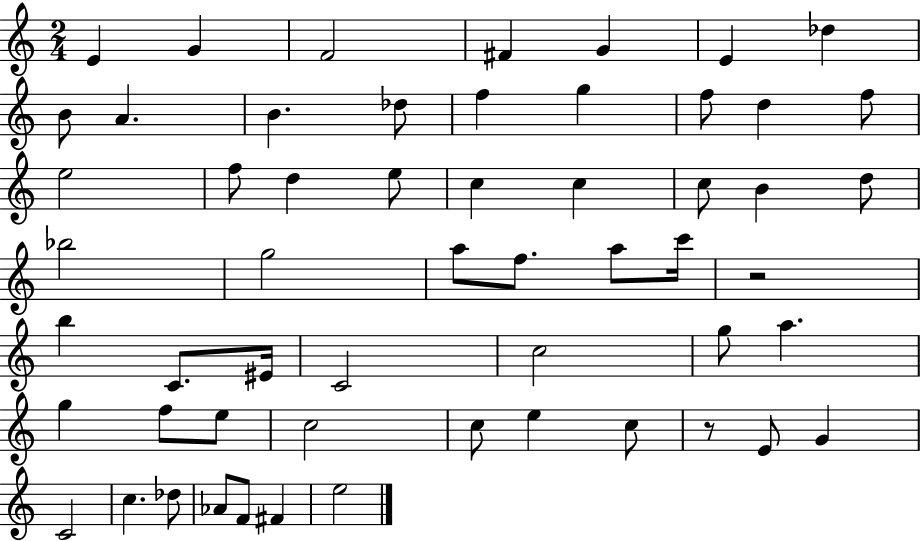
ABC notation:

X:1
T:
M:2/4
L:1/8
K:C
E2 G2 | F4 | ^F2 G2 | E2 _d2 |
B A3 | B3 _d | f2 g2 | f d2 f |
e4 | f d2 e | c2 c2 | c B2 d |
_b4 | g4 | a f3/2 a c'/2 | z4 |
b2 C3/2 ^E/2 | C4 | c4 | g a3 |
g2 f e | c4 | c e2 c | z E G2 |
C4 | c3 _d | _A F ^F2 | e4 |]